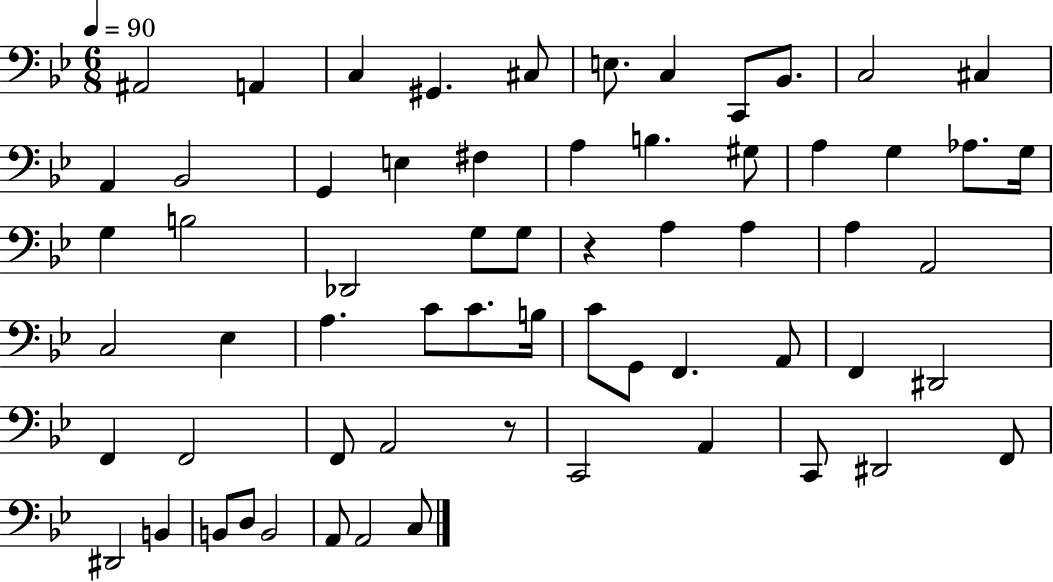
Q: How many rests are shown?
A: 2